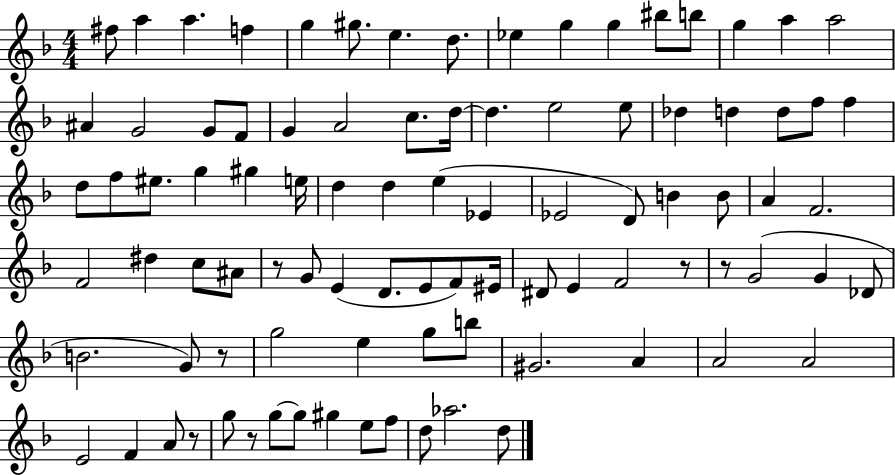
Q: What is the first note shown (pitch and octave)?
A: F#5